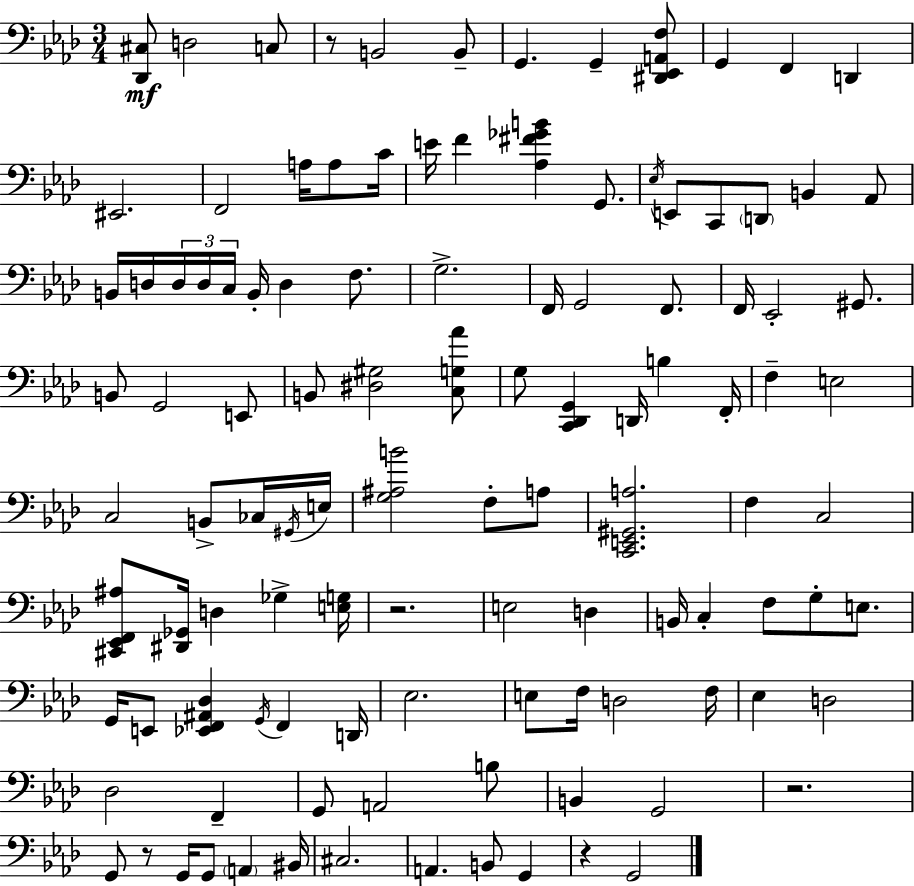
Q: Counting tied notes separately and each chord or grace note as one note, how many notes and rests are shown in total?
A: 112